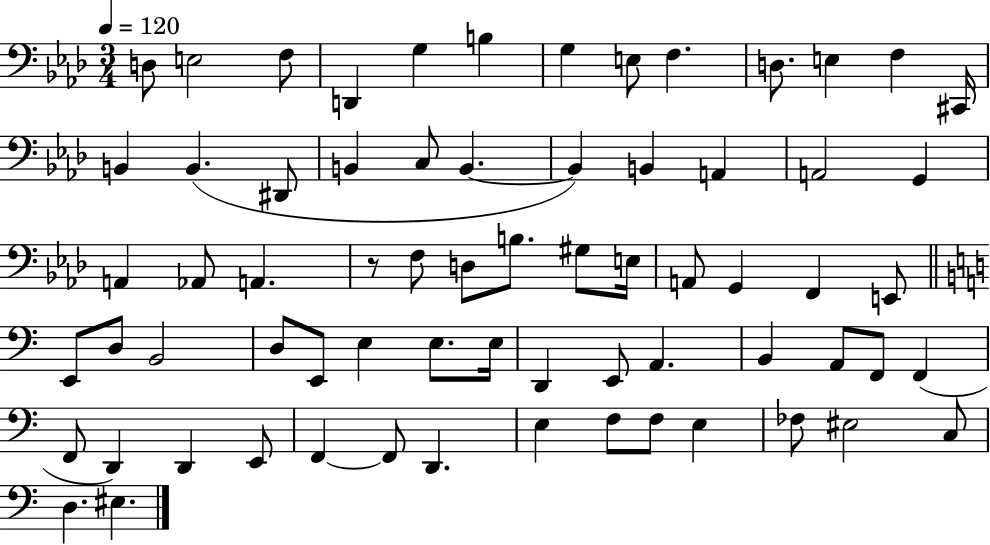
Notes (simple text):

D3/e E3/h F3/e D2/q G3/q B3/q G3/q E3/e F3/q. D3/e. E3/q F3/q C#2/s B2/q B2/q. D#2/e B2/q C3/e B2/q. B2/q B2/q A2/q A2/h G2/q A2/q Ab2/e A2/q. R/e F3/e D3/e B3/e. G#3/e E3/s A2/e G2/q F2/q E2/e E2/e D3/e B2/h D3/e E2/e E3/q E3/e. E3/s D2/q E2/e A2/q. B2/q A2/e F2/e F2/q F2/e D2/q D2/q E2/e F2/q F2/e D2/q. E3/q F3/e F3/e E3/q Fb3/e E#3/h C3/e D3/q. E#3/q.